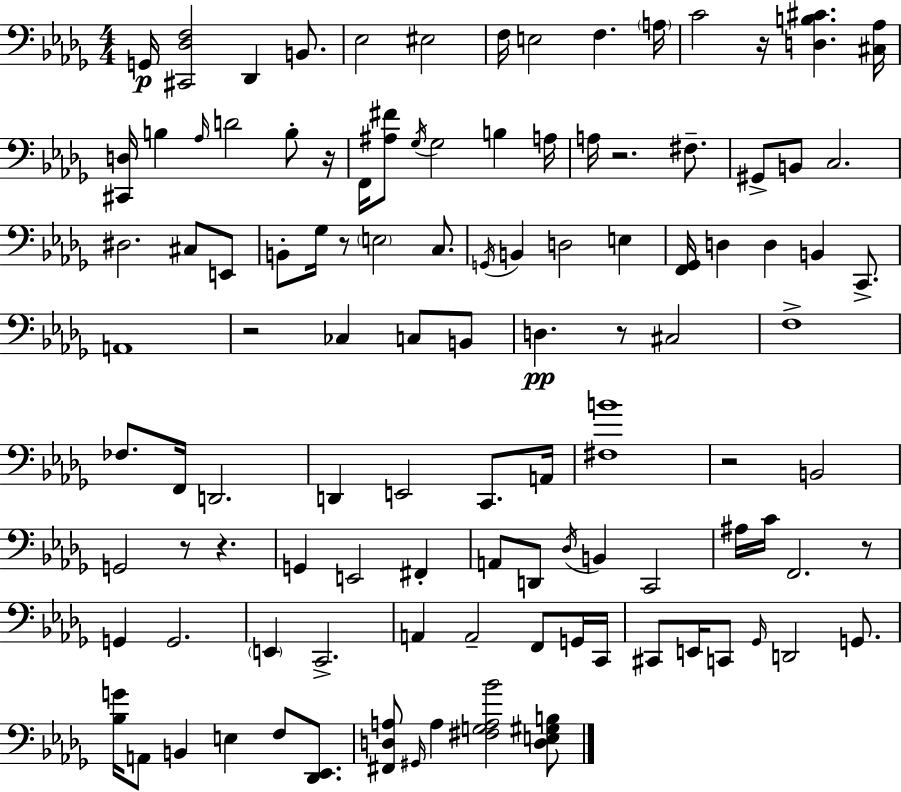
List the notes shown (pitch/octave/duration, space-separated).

G2/s [C#2,Db3,F3]/h Db2/q B2/e. Eb3/h E#3/h F3/s E3/h F3/q. A3/s C4/h R/s [D3,B3,C#4]/q. [C#3,Ab3]/s [C#2,D3]/s B3/q {Ab3/s} D4/h B3/e R/s F2/s [A#3,F#4]/e {Gb3/s} Gb3/h B3/q A3/s A3/s R/h. F#3/e. G#2/e B2/e C3/h. D#3/h. C#3/e E2/e B2/e Gb3/s R/e E3/h C3/e. {G2/s} B2/q D3/h E3/q [F2,Gb2]/s D3/q D3/q B2/q C2/e. A2/w R/h Cb3/q C3/e B2/e D3/q. R/e C#3/h F3/w Fb3/e. F2/s D2/h. D2/q E2/h C2/e. A2/s [F#3,B4]/w R/h B2/h G2/h R/e R/q. G2/q E2/h F#2/q A2/e D2/e {Db3/s} B2/q C2/h A#3/s C4/s F2/h. R/e G2/q G2/h. E2/q C2/h. A2/q A2/h F2/e G2/s C2/s C#2/e E2/s C2/e {Gb2/s} D2/h G2/e. [Bb3,G4]/s A2/e B2/q E3/q F3/e [Db2,Eb2]/e. [F#2,D3,A3]/e {G#2/s} A3/q [F#3,G3,A3,Bb4]/h [D3,E3,G#3,B3]/e